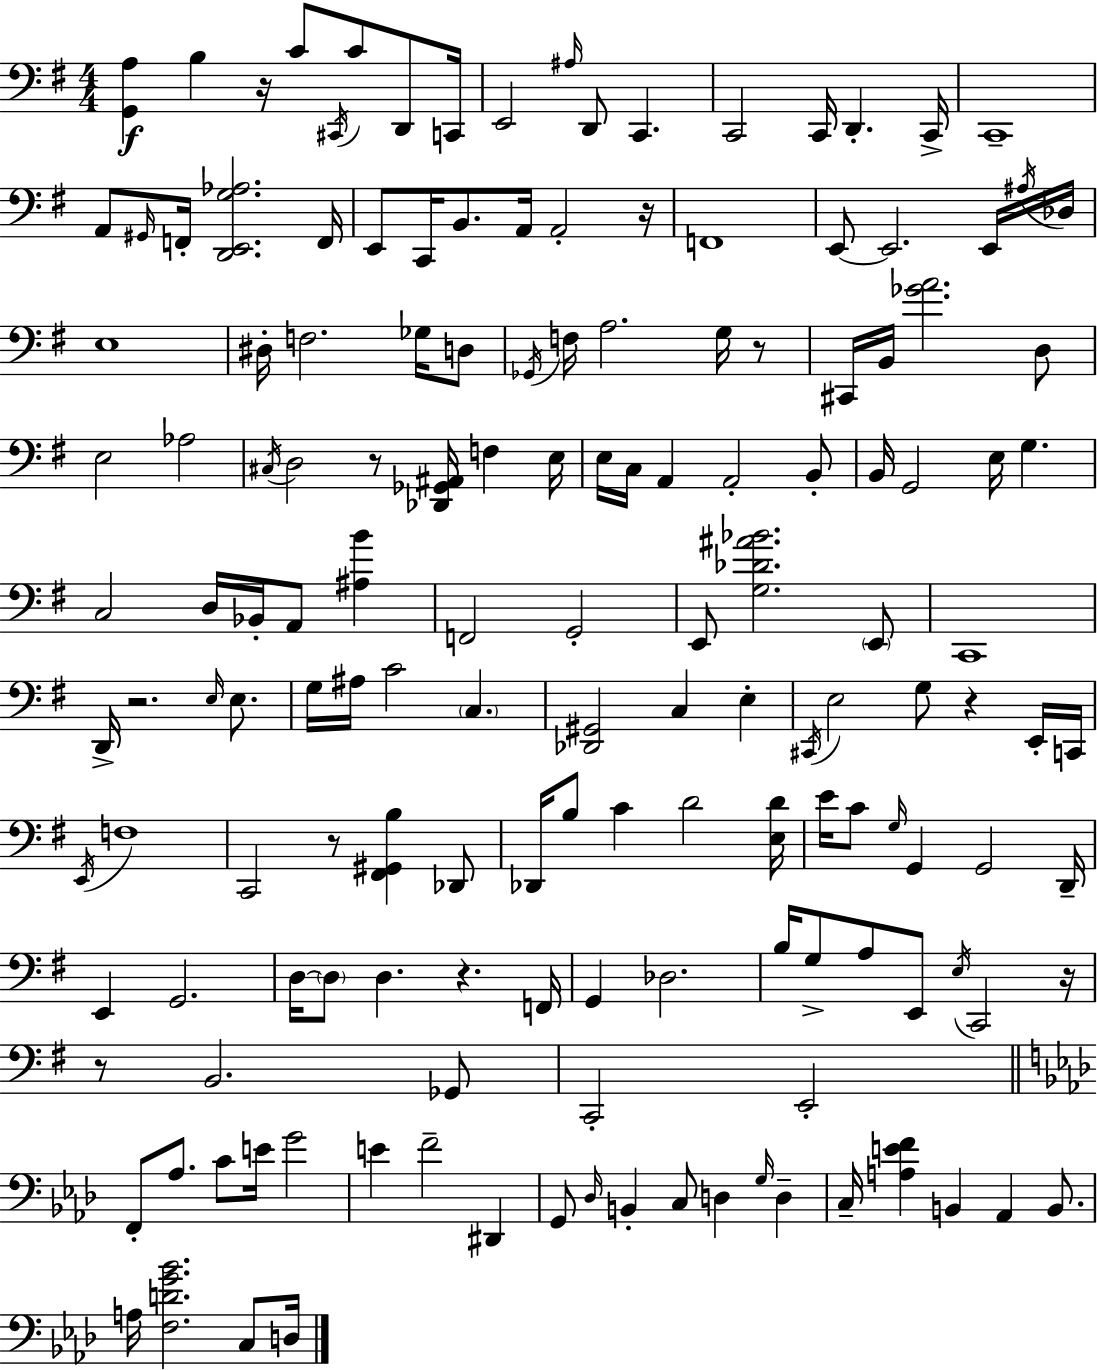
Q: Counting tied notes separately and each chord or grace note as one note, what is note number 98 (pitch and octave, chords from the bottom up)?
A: E4